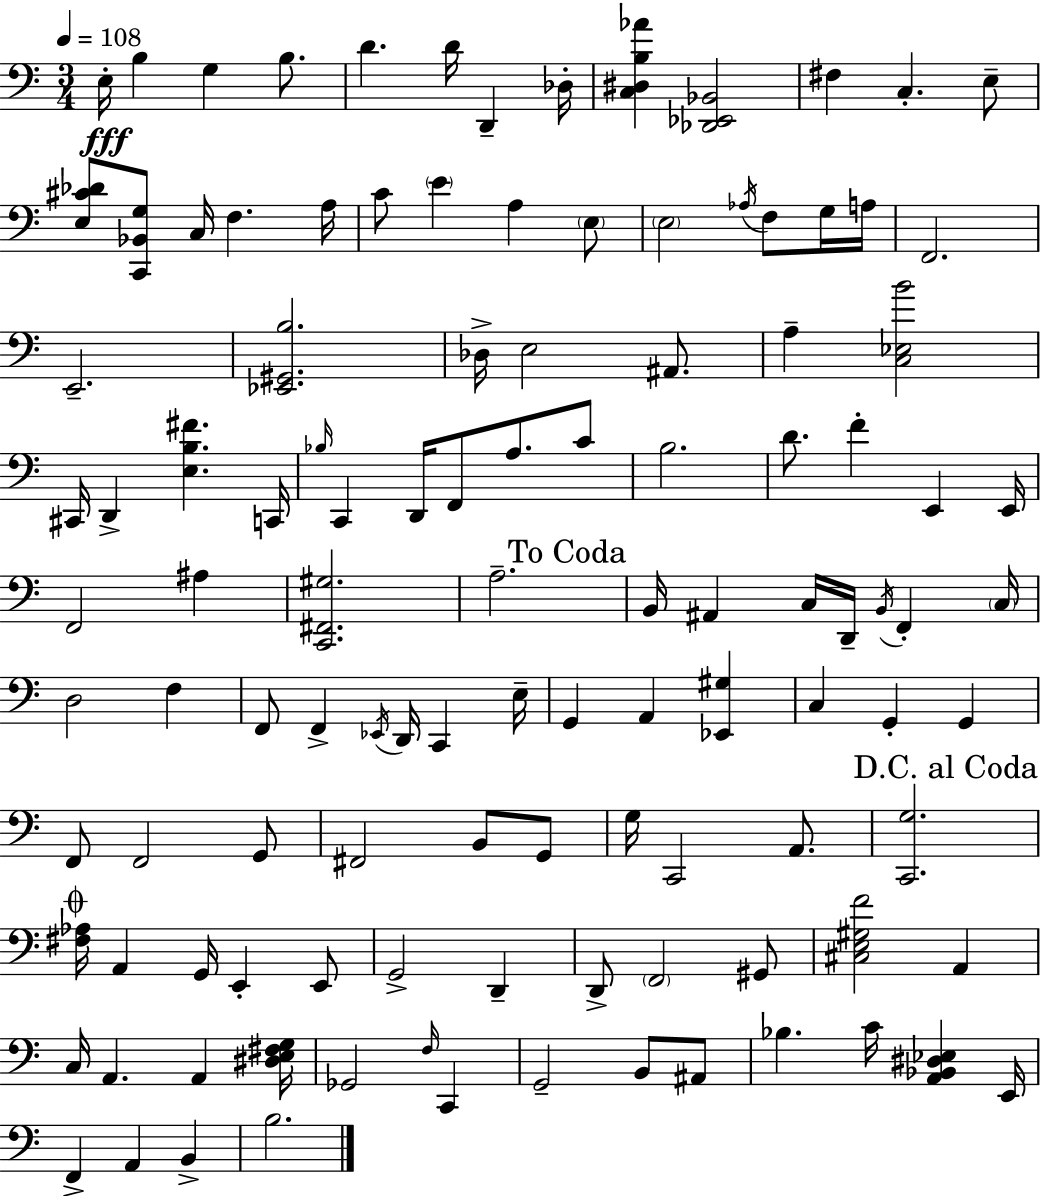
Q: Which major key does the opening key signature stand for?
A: C major